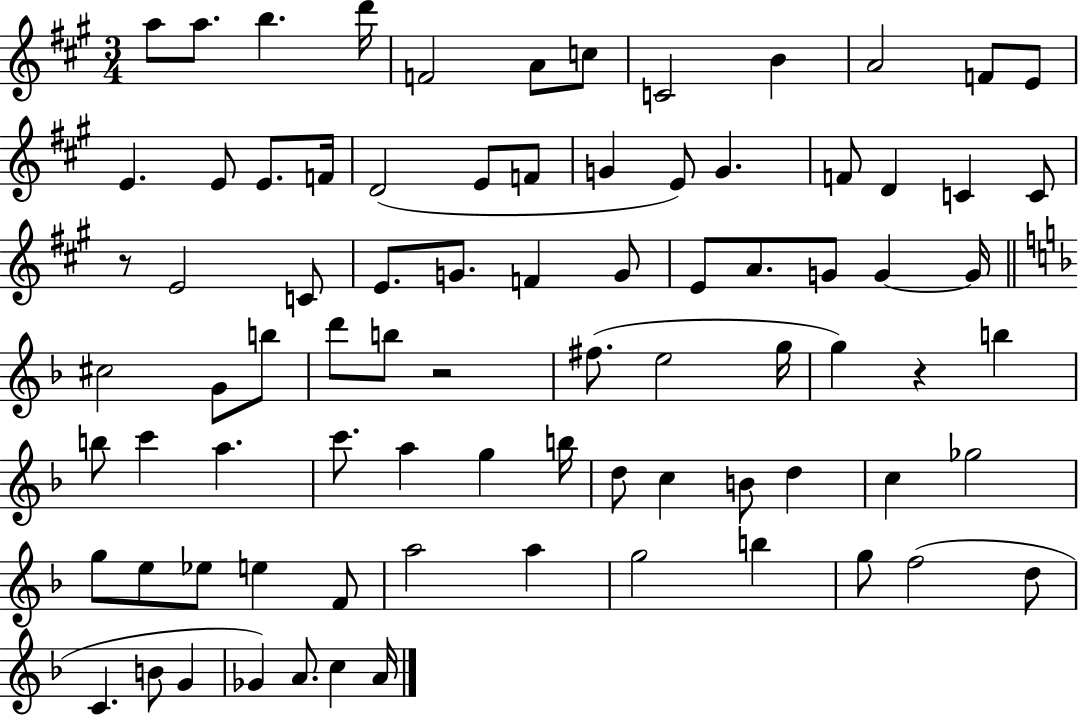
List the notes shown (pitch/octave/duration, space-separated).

A5/e A5/e. B5/q. D6/s F4/h A4/e C5/e C4/h B4/q A4/h F4/e E4/e E4/q. E4/e E4/e. F4/s D4/h E4/e F4/e G4/q E4/e G4/q. F4/e D4/q C4/q C4/e R/e E4/h C4/e E4/e. G4/e. F4/q G4/e E4/e A4/e. G4/e G4/q G4/s C#5/h G4/e B5/e D6/e B5/e R/h F#5/e. E5/h G5/s G5/q R/q B5/q B5/e C6/q A5/q. C6/e. A5/q G5/q B5/s D5/e C5/q B4/e D5/q C5/q Gb5/h G5/e E5/e Eb5/e E5/q F4/e A5/h A5/q G5/h B5/q G5/e F5/h D5/e C4/q. B4/e G4/q Gb4/q A4/e. C5/q A4/s